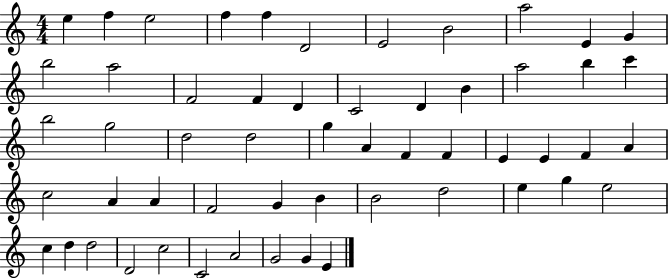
X:1
T:
M:4/4
L:1/8
K:C
e2 f2 e4 | f2 f2 D4 | E4 B4 | a4 E2 G2 |
b4 a4 | F4 F2 D2 | C4 D2 B2 | a4 b2 c'2 |
b4 g4 | d4 d4 | g2 A2 F2 F2 | E2 E2 F2 A2 |
c4 A2 A2 | F4 G2 B2 | B4 d4 | e2 g2 e4 |
c2 d2 d4 | D4 c4 | C4 A4 | G4 G2 E2 |]